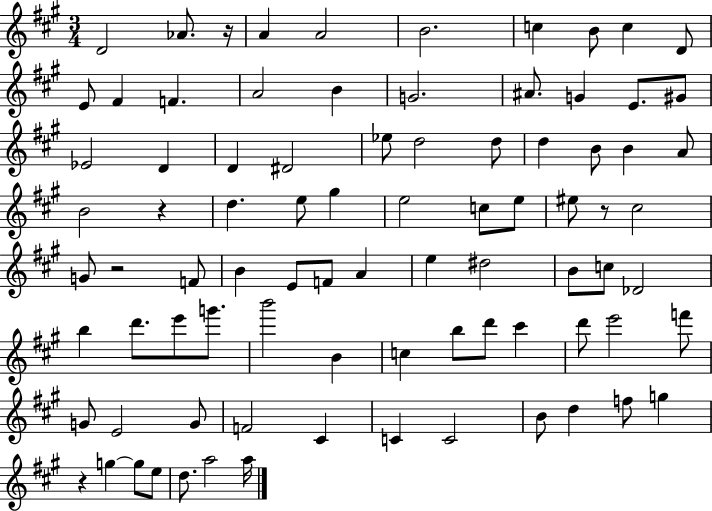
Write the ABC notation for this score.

X:1
T:
M:3/4
L:1/8
K:A
D4 _A3/2 z/2 | A2 A4 | B6 | =c2 B =c2 D |
E F2 =F3 | A4 B2 | =G6 | ^A3/2 =G2 E3/2 ^G |
_E4 D2 | D2 ^D4 | _e d4 d | d2 B B2 A |
B4 z2 | d3 e g2 | e4 =c e | ^e z c4 |
=G z4 =F | B2 E =F A2 | e2 ^d4 | B =c _D4 |
b2 d'3/2 e' =g'3/2 | b'4 B2 | =c2 b d' ^c'2 | d' e'4 =f' |
=G E4 =G | =F4 C2 | =C2 =C4 | B d2 =f =g2 |
z2 =g2- =g e | d3/2 a4 a/2 |]